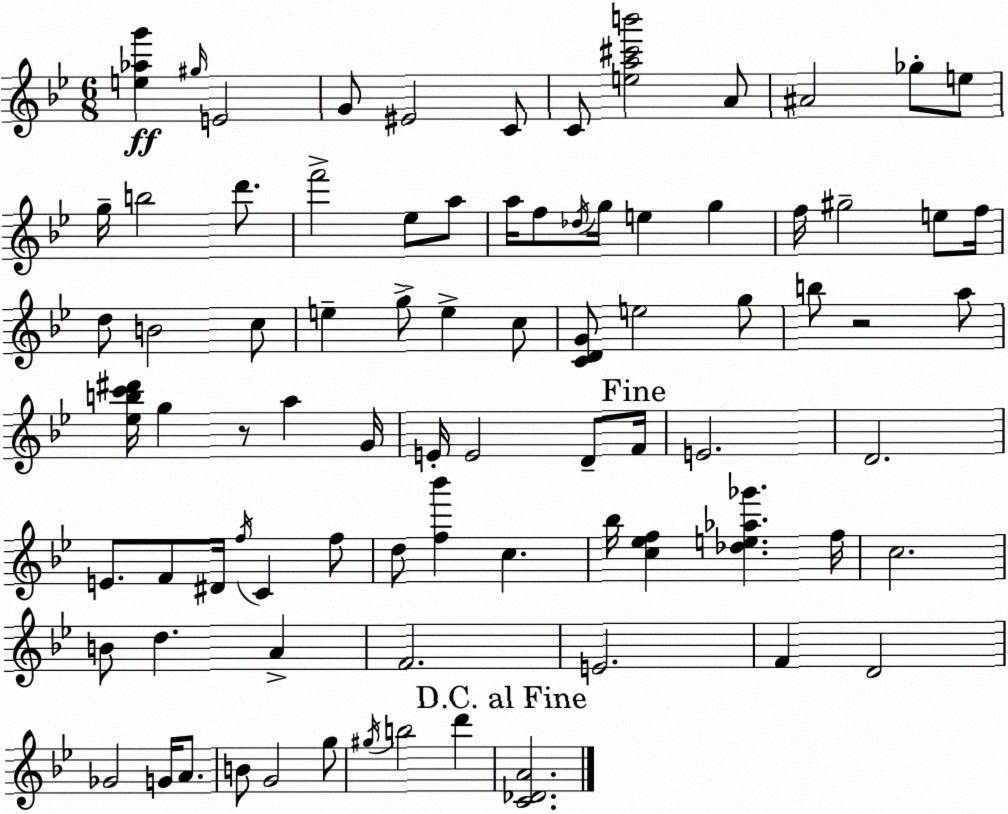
X:1
T:
M:6/8
L:1/8
K:Gm
!ff![=e_ag']2 {^g/2} =E4 | G ^E4 C | C [=ea^c'=b']4 A | ^A4 ._g =e |
!tenuto!g/2 =b4 d'3/2 | !accent!f'4 e a | a/2 f {/_d/2} g/2 =e2 g2 | f/2 !tenuto!^g4 =e f/2 |
d =B4 c | !tenuto!=e2 !accent!g !accent!=e2 c | [CDG] =e4 g | =b z4 a |
[e=bc'^d']/2 g2 z a2 G/2 | .=E/2 =E4 !tenuto!D F/2 "^Fine"| =E6 | D6 |
=E3/2 F ^D/2 {/f/2} C2 f | d [fb']2 c3 | b/2 [cef]2 [_d=e_a_g']3 f/2 | c6 |
=B d3 !accent!A2 | F6 | =E6 | F2 D4 |
_G4 =G/2 A3/2 | =B G4 g | {/^g/2} =b4 d'2 | [C_DA]6 "^D.C. al Fine"|]